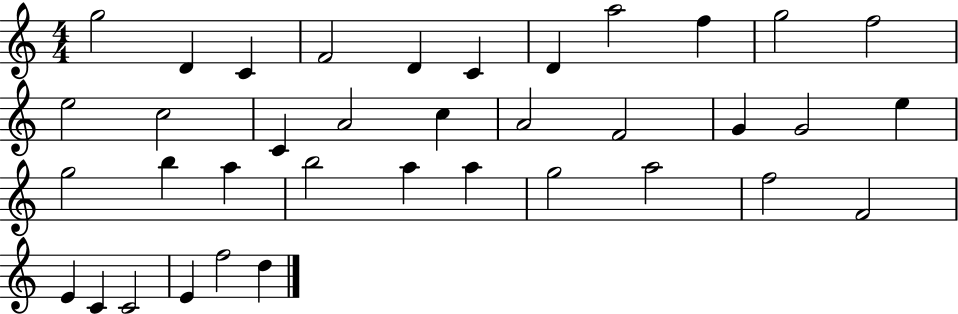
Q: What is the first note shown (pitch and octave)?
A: G5